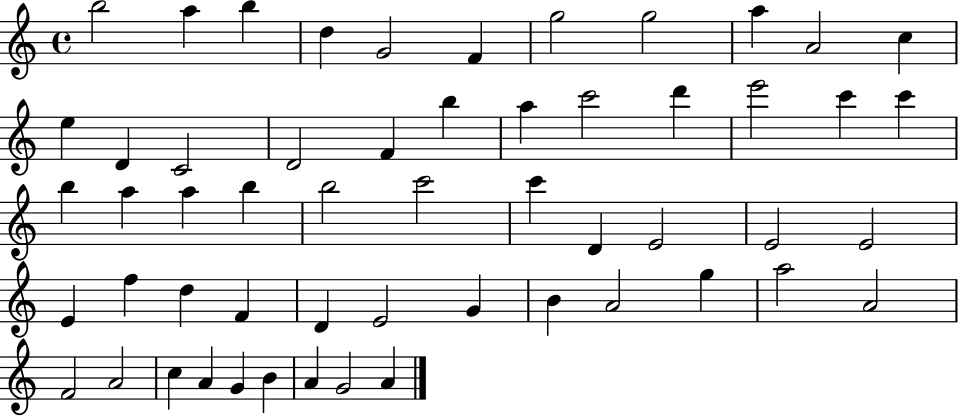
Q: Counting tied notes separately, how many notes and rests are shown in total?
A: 55